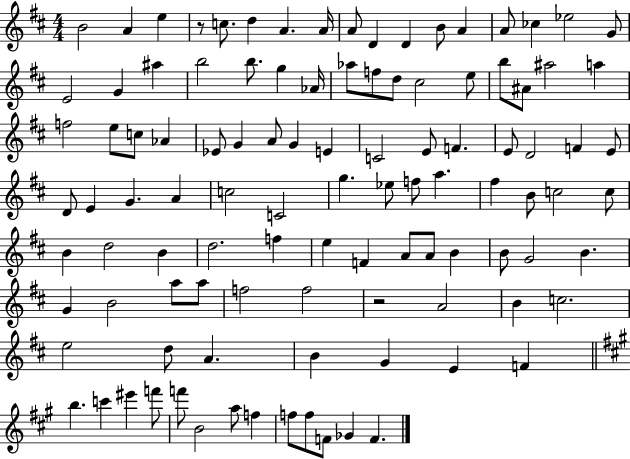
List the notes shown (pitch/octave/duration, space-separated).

B4/h A4/q E5/q R/e C5/e. D5/q A4/q. A4/s A4/e D4/q D4/q B4/e A4/q A4/e Cb5/q Eb5/h G4/e E4/h G4/q A#5/q B5/h B5/e. G5/q Ab4/s Ab5/e F5/e D5/e C#5/h E5/e B5/e A#4/e A#5/h A5/q F5/h E5/e C5/e Ab4/q Eb4/e G4/q A4/e G4/q E4/q C4/h E4/e F4/q. E4/e D4/h F4/q E4/e D4/e E4/q G4/q. A4/q C5/h C4/h G5/q. Eb5/e F5/e A5/q. F#5/q B4/e C5/h C5/e B4/q D5/h B4/q D5/h. F5/q E5/q F4/q A4/e A4/e B4/q B4/e G4/h B4/q. G4/q B4/h A5/e A5/e F5/h F5/h R/h A4/h B4/q C5/h. E5/h D5/e A4/q. B4/q G4/q E4/q F4/q B5/q. C6/q E#6/q F6/e F6/e B4/h A5/e F5/q F5/e F5/e F4/e Gb4/q F4/q.